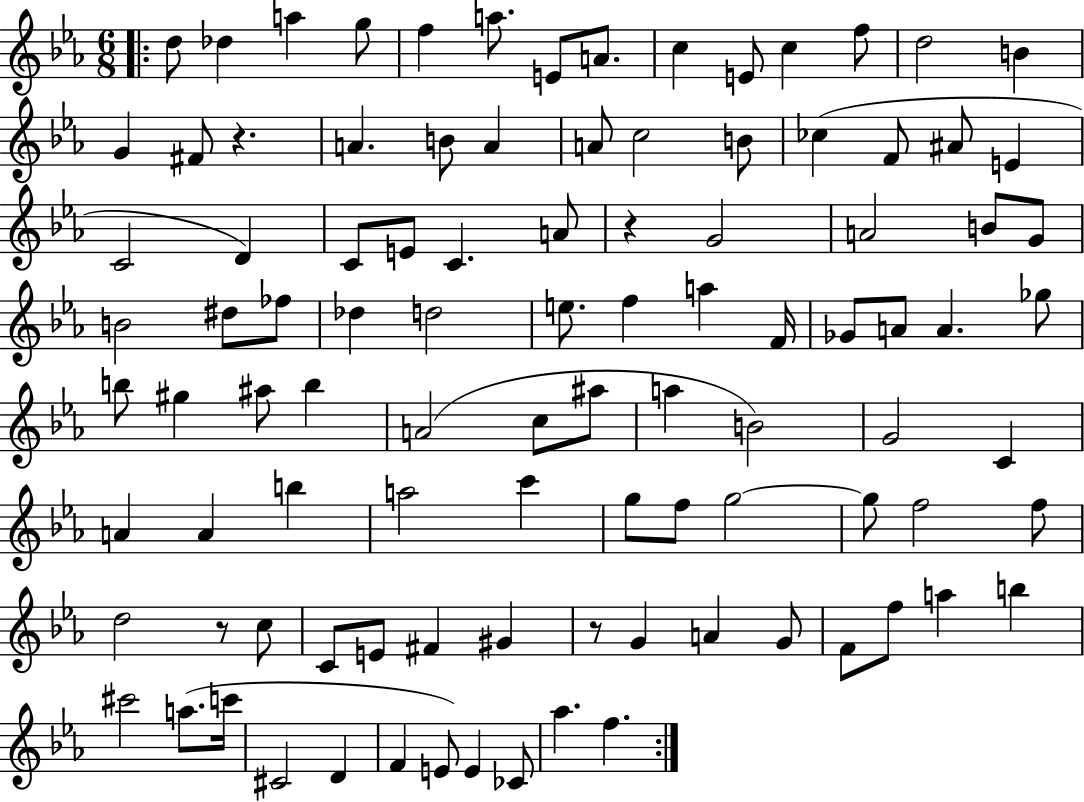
X:1
T:
M:6/8
L:1/8
K:Eb
|: d _d2 =a2 g | f2 =a3/2 =E =A3/2 | c2 =E c2 f | d4 =B2 |
G2 ^F z3 | =A3 =B =A2 | =A c4 =B | (_c2 F ^A =E2 |
C4 D2) | C =E C3 =A | z2 G4 | =A4 =B G |
=B4 ^d _f | _d2 =d4 | =e3/2 f2 =a2 F/2 | _G =A =A3 _g |
=b ^g2 ^a =b2 | (=A4 c ^a | =a2 =B4) | G4 C2 |
=A2 =A2 =b2 | =a4 c'2 | g f g4- | g f4 f |
d4 z c | C =E ^F2 ^G2 | z G2 =A2 G | F f =a2 =b2 |
^c'4 (=a3/2 =c'/2 | ^C4 D2 | F2 =E) =E2 _C | a3 f3 :|